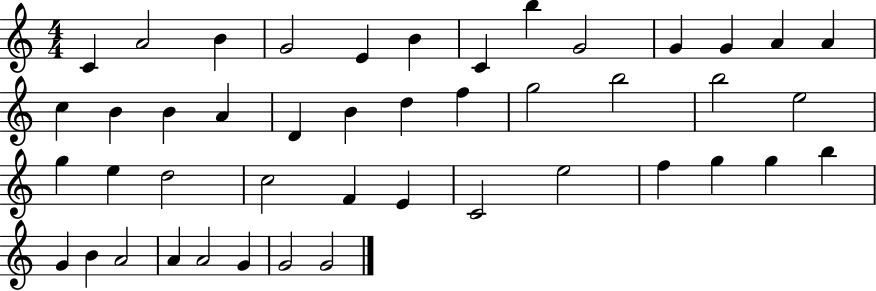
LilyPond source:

{
  \clef treble
  \numericTimeSignature
  \time 4/4
  \key c \major
  c'4 a'2 b'4 | g'2 e'4 b'4 | c'4 b''4 g'2 | g'4 g'4 a'4 a'4 | \break c''4 b'4 b'4 a'4 | d'4 b'4 d''4 f''4 | g''2 b''2 | b''2 e''2 | \break g''4 e''4 d''2 | c''2 f'4 e'4 | c'2 e''2 | f''4 g''4 g''4 b''4 | \break g'4 b'4 a'2 | a'4 a'2 g'4 | g'2 g'2 | \bar "|."
}